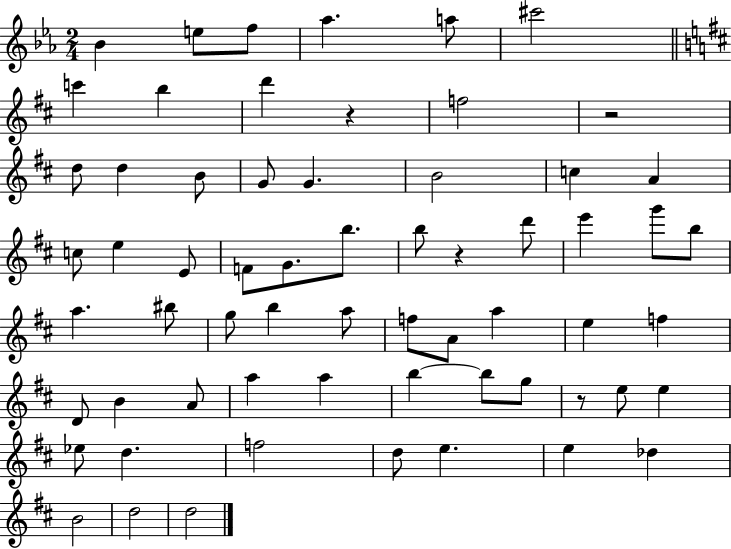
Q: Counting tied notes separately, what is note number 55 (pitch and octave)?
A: E5